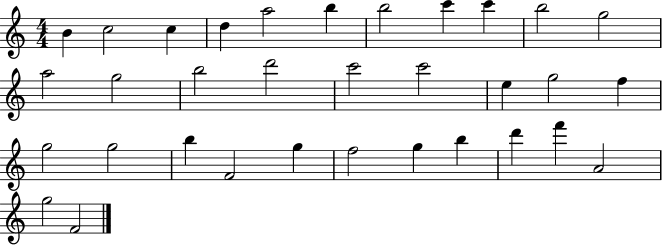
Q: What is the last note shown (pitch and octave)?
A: F4